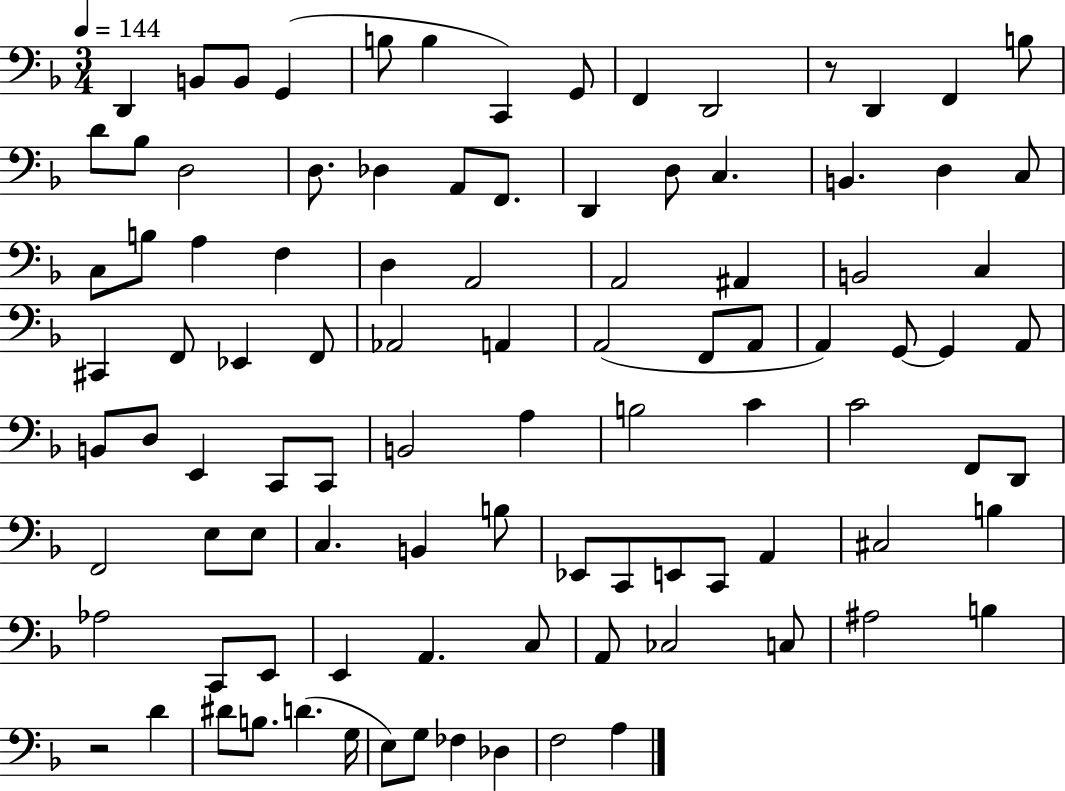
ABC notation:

X:1
T:
M:3/4
L:1/8
Q:1/4=144
K:F clef=bass
D,,2 =B,, =B,, (G,,2 | =B, =B,2 C,,2) G,, | F,,2 D,,4 | z D,,2 F,,2 =B, |
D B, D,4 | D,3/2 _D,2 A,, F,,3/2 | D,,2 D, C,3 | =B,,3 D,2 C, |
C, =B, A,2 F,2 | D,2 A,,4 | A,,4 ^A,,2 | =B,,4 C,2 |
^C,,2 F,, _E,,2 F,, | _A,,4 =A,,2 | (A,,4 F,, A,, | A,,2) G,,- G,,2 A,, |
=B,, D, E,,2 C,, C,, | =B,,4 A,2 | =B,4 C2 | C4 F,, D,, |
F,,4 E, E, | C,3 =B,,2 =B, | _E,, C,, =E,, C,, A,,2 | ^C,4 =B,2 |
_A,4 C,, E,, | E,,2 A,,3 C, | A,, _C,4 =C, | ^A,4 =B,2 |
z4 D2 | ^D =B,3/2 (=D3 G,/2 | E,) G, _F,2 _D,2 | F,4 A,2 |]